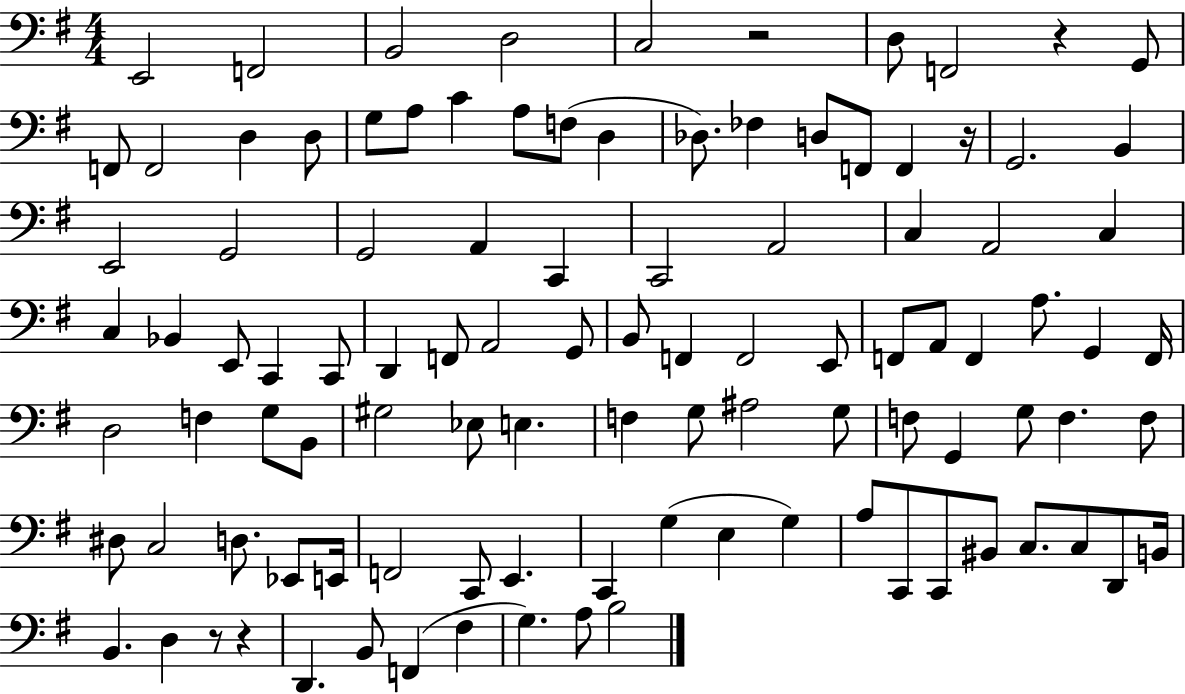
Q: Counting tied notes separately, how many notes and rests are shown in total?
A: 104